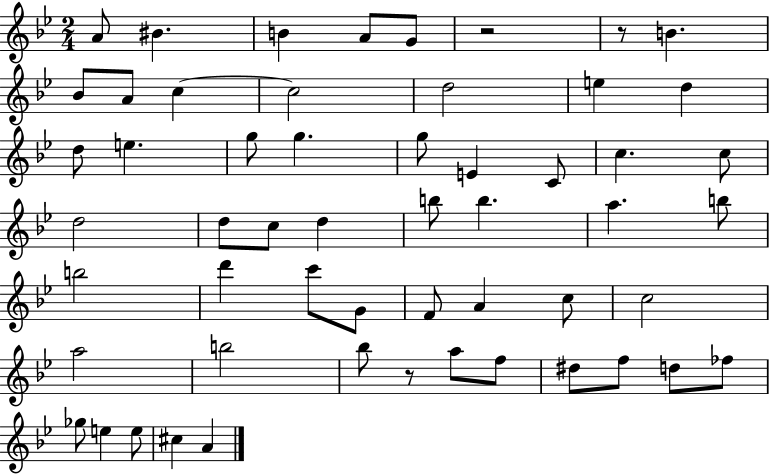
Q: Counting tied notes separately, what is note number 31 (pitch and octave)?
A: B5